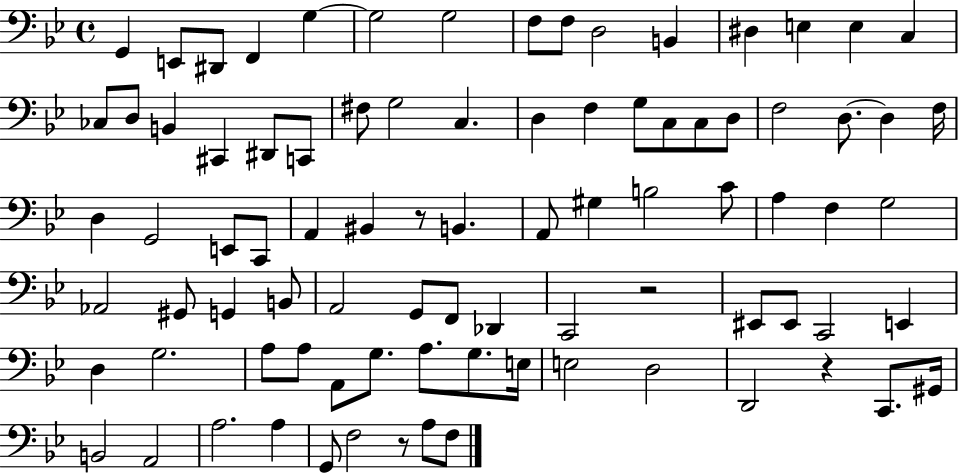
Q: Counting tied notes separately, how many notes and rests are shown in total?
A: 87